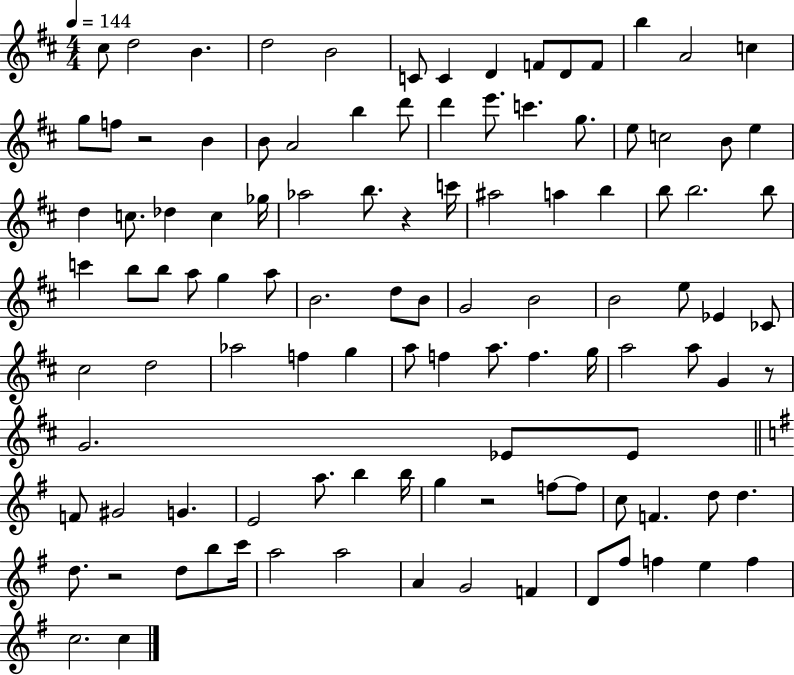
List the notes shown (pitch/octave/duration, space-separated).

C#5/e D5/h B4/q. D5/h B4/h C4/e C4/q D4/q F4/e D4/e F4/e B5/q A4/h C5/q G5/e F5/e R/h B4/q B4/e A4/h B5/q D6/e D6/q E6/e. C6/q. G5/e. E5/e C5/h B4/e E5/q D5/q C5/e. Db5/q C5/q Gb5/s Ab5/h B5/e. R/q C6/s A#5/h A5/q B5/q B5/e B5/h. B5/e C6/q B5/e B5/e A5/e G5/q A5/e B4/h. D5/e B4/e G4/h B4/h B4/h E5/e Eb4/q Cb4/e C#5/h D5/h Ab5/h F5/q G5/q A5/e F5/q A5/e. F5/q. G5/s A5/h A5/e G4/q R/e G4/h. Eb4/e Eb4/e F4/e G#4/h G4/q. E4/h A5/e. B5/q B5/s G5/q R/h F5/e F5/e C5/e F4/q. D5/e D5/q. D5/e. R/h D5/e B5/e C6/s A5/h A5/h A4/q G4/h F4/q D4/e F#5/e F5/q E5/q F5/q C5/h. C5/q